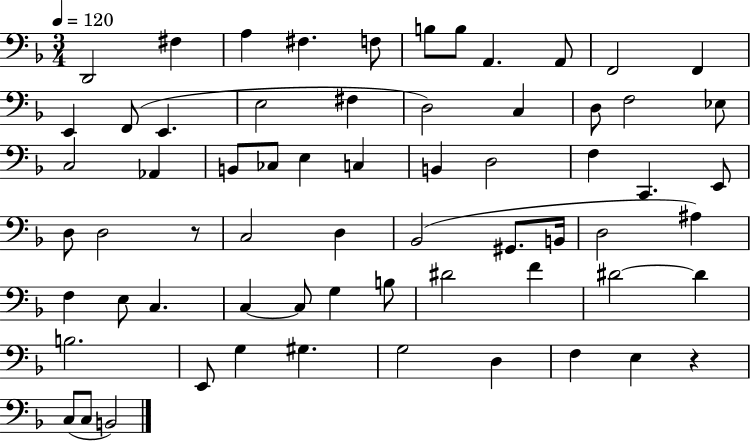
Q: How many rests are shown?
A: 2